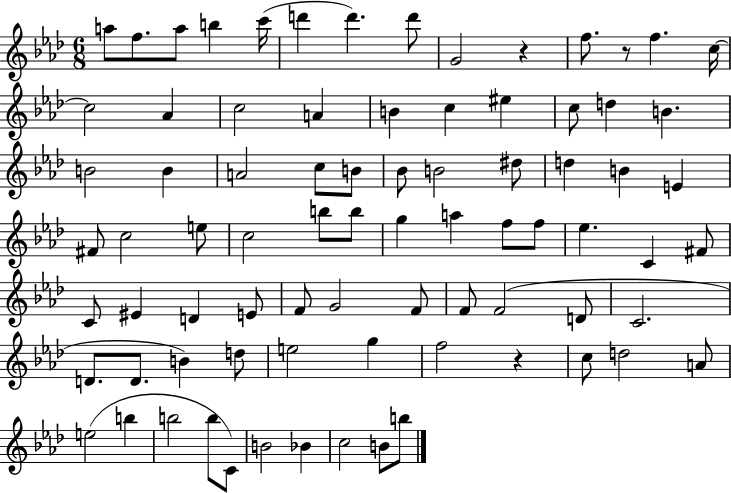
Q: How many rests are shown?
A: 3